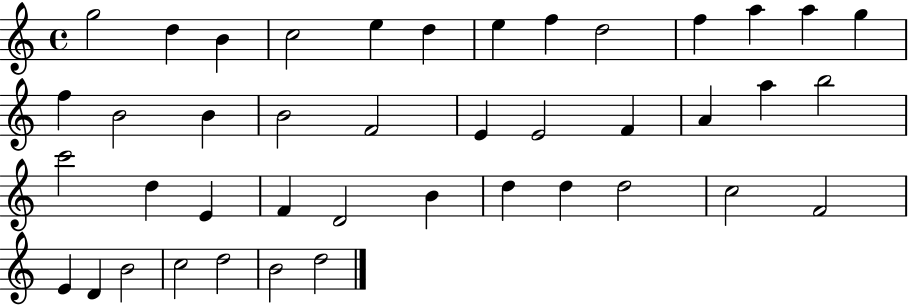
X:1
T:
M:C
L:1/8
K:C
g4 d2 B2 | c4 e2 d2 | e2 f2 d4 | f2 a2 a2 g2 |
f2 B4 B2 | B4 F4 | E2 E4 F2 | A2 a2 b4 |
c'4 d2 E2 | F2 D4 B2 | d2 d2 d4 | c4 F4 |
E2 D2 B4 | c4 d4 | B4 d4 |]